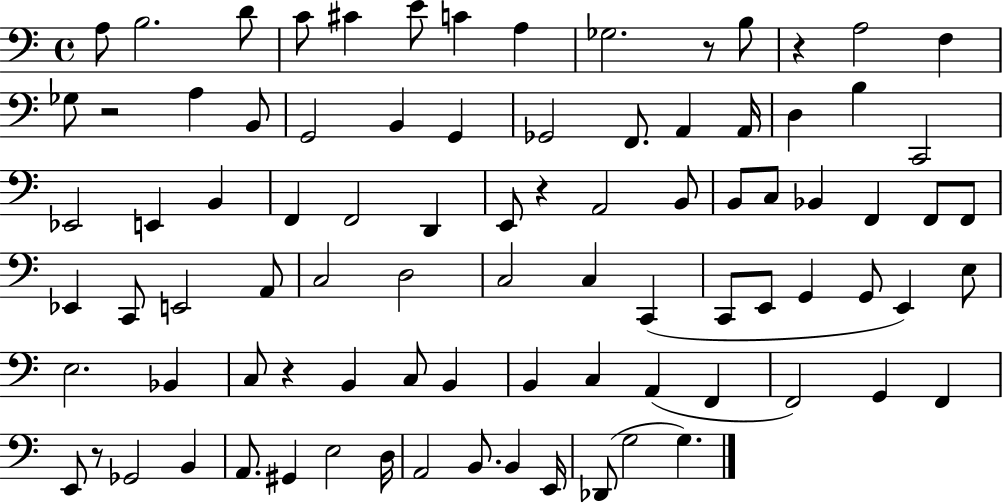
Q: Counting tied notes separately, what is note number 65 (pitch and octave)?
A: F2